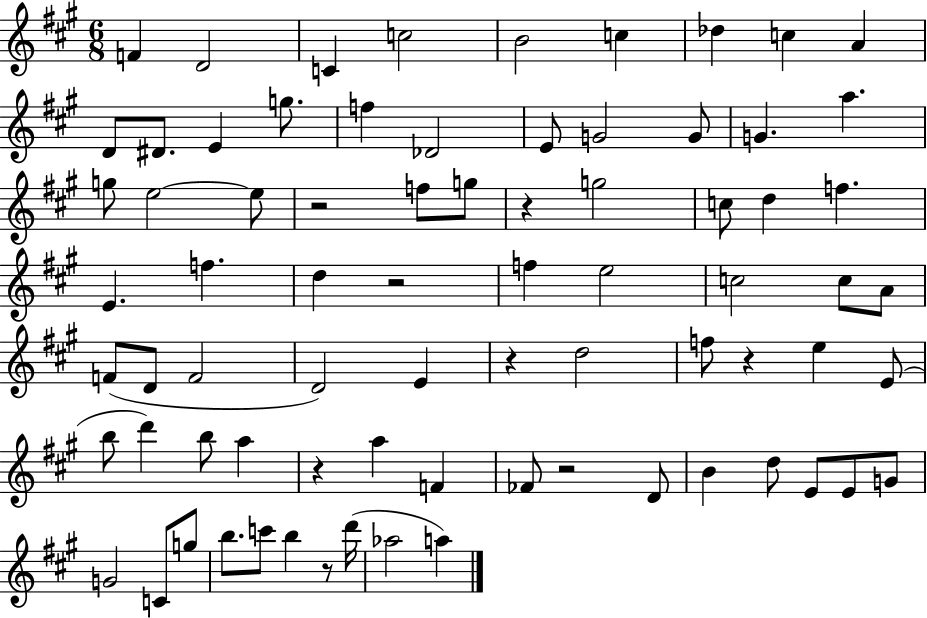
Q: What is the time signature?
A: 6/8